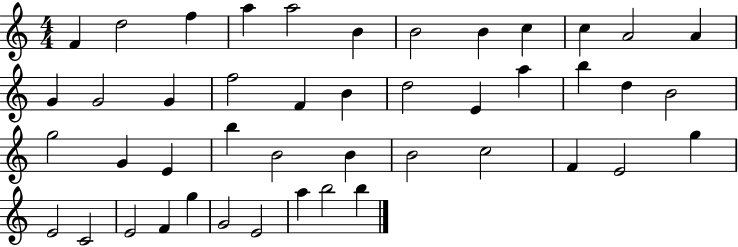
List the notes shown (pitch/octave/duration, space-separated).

F4/q D5/h F5/q A5/q A5/h B4/q B4/h B4/q C5/q C5/q A4/h A4/q G4/q G4/h G4/q F5/h F4/q B4/q D5/h E4/q A5/q B5/q D5/q B4/h G5/h G4/q E4/q B5/q B4/h B4/q B4/h C5/h F4/q E4/h G5/q E4/h C4/h E4/h F4/q G5/q G4/h E4/h A5/q B5/h B5/q